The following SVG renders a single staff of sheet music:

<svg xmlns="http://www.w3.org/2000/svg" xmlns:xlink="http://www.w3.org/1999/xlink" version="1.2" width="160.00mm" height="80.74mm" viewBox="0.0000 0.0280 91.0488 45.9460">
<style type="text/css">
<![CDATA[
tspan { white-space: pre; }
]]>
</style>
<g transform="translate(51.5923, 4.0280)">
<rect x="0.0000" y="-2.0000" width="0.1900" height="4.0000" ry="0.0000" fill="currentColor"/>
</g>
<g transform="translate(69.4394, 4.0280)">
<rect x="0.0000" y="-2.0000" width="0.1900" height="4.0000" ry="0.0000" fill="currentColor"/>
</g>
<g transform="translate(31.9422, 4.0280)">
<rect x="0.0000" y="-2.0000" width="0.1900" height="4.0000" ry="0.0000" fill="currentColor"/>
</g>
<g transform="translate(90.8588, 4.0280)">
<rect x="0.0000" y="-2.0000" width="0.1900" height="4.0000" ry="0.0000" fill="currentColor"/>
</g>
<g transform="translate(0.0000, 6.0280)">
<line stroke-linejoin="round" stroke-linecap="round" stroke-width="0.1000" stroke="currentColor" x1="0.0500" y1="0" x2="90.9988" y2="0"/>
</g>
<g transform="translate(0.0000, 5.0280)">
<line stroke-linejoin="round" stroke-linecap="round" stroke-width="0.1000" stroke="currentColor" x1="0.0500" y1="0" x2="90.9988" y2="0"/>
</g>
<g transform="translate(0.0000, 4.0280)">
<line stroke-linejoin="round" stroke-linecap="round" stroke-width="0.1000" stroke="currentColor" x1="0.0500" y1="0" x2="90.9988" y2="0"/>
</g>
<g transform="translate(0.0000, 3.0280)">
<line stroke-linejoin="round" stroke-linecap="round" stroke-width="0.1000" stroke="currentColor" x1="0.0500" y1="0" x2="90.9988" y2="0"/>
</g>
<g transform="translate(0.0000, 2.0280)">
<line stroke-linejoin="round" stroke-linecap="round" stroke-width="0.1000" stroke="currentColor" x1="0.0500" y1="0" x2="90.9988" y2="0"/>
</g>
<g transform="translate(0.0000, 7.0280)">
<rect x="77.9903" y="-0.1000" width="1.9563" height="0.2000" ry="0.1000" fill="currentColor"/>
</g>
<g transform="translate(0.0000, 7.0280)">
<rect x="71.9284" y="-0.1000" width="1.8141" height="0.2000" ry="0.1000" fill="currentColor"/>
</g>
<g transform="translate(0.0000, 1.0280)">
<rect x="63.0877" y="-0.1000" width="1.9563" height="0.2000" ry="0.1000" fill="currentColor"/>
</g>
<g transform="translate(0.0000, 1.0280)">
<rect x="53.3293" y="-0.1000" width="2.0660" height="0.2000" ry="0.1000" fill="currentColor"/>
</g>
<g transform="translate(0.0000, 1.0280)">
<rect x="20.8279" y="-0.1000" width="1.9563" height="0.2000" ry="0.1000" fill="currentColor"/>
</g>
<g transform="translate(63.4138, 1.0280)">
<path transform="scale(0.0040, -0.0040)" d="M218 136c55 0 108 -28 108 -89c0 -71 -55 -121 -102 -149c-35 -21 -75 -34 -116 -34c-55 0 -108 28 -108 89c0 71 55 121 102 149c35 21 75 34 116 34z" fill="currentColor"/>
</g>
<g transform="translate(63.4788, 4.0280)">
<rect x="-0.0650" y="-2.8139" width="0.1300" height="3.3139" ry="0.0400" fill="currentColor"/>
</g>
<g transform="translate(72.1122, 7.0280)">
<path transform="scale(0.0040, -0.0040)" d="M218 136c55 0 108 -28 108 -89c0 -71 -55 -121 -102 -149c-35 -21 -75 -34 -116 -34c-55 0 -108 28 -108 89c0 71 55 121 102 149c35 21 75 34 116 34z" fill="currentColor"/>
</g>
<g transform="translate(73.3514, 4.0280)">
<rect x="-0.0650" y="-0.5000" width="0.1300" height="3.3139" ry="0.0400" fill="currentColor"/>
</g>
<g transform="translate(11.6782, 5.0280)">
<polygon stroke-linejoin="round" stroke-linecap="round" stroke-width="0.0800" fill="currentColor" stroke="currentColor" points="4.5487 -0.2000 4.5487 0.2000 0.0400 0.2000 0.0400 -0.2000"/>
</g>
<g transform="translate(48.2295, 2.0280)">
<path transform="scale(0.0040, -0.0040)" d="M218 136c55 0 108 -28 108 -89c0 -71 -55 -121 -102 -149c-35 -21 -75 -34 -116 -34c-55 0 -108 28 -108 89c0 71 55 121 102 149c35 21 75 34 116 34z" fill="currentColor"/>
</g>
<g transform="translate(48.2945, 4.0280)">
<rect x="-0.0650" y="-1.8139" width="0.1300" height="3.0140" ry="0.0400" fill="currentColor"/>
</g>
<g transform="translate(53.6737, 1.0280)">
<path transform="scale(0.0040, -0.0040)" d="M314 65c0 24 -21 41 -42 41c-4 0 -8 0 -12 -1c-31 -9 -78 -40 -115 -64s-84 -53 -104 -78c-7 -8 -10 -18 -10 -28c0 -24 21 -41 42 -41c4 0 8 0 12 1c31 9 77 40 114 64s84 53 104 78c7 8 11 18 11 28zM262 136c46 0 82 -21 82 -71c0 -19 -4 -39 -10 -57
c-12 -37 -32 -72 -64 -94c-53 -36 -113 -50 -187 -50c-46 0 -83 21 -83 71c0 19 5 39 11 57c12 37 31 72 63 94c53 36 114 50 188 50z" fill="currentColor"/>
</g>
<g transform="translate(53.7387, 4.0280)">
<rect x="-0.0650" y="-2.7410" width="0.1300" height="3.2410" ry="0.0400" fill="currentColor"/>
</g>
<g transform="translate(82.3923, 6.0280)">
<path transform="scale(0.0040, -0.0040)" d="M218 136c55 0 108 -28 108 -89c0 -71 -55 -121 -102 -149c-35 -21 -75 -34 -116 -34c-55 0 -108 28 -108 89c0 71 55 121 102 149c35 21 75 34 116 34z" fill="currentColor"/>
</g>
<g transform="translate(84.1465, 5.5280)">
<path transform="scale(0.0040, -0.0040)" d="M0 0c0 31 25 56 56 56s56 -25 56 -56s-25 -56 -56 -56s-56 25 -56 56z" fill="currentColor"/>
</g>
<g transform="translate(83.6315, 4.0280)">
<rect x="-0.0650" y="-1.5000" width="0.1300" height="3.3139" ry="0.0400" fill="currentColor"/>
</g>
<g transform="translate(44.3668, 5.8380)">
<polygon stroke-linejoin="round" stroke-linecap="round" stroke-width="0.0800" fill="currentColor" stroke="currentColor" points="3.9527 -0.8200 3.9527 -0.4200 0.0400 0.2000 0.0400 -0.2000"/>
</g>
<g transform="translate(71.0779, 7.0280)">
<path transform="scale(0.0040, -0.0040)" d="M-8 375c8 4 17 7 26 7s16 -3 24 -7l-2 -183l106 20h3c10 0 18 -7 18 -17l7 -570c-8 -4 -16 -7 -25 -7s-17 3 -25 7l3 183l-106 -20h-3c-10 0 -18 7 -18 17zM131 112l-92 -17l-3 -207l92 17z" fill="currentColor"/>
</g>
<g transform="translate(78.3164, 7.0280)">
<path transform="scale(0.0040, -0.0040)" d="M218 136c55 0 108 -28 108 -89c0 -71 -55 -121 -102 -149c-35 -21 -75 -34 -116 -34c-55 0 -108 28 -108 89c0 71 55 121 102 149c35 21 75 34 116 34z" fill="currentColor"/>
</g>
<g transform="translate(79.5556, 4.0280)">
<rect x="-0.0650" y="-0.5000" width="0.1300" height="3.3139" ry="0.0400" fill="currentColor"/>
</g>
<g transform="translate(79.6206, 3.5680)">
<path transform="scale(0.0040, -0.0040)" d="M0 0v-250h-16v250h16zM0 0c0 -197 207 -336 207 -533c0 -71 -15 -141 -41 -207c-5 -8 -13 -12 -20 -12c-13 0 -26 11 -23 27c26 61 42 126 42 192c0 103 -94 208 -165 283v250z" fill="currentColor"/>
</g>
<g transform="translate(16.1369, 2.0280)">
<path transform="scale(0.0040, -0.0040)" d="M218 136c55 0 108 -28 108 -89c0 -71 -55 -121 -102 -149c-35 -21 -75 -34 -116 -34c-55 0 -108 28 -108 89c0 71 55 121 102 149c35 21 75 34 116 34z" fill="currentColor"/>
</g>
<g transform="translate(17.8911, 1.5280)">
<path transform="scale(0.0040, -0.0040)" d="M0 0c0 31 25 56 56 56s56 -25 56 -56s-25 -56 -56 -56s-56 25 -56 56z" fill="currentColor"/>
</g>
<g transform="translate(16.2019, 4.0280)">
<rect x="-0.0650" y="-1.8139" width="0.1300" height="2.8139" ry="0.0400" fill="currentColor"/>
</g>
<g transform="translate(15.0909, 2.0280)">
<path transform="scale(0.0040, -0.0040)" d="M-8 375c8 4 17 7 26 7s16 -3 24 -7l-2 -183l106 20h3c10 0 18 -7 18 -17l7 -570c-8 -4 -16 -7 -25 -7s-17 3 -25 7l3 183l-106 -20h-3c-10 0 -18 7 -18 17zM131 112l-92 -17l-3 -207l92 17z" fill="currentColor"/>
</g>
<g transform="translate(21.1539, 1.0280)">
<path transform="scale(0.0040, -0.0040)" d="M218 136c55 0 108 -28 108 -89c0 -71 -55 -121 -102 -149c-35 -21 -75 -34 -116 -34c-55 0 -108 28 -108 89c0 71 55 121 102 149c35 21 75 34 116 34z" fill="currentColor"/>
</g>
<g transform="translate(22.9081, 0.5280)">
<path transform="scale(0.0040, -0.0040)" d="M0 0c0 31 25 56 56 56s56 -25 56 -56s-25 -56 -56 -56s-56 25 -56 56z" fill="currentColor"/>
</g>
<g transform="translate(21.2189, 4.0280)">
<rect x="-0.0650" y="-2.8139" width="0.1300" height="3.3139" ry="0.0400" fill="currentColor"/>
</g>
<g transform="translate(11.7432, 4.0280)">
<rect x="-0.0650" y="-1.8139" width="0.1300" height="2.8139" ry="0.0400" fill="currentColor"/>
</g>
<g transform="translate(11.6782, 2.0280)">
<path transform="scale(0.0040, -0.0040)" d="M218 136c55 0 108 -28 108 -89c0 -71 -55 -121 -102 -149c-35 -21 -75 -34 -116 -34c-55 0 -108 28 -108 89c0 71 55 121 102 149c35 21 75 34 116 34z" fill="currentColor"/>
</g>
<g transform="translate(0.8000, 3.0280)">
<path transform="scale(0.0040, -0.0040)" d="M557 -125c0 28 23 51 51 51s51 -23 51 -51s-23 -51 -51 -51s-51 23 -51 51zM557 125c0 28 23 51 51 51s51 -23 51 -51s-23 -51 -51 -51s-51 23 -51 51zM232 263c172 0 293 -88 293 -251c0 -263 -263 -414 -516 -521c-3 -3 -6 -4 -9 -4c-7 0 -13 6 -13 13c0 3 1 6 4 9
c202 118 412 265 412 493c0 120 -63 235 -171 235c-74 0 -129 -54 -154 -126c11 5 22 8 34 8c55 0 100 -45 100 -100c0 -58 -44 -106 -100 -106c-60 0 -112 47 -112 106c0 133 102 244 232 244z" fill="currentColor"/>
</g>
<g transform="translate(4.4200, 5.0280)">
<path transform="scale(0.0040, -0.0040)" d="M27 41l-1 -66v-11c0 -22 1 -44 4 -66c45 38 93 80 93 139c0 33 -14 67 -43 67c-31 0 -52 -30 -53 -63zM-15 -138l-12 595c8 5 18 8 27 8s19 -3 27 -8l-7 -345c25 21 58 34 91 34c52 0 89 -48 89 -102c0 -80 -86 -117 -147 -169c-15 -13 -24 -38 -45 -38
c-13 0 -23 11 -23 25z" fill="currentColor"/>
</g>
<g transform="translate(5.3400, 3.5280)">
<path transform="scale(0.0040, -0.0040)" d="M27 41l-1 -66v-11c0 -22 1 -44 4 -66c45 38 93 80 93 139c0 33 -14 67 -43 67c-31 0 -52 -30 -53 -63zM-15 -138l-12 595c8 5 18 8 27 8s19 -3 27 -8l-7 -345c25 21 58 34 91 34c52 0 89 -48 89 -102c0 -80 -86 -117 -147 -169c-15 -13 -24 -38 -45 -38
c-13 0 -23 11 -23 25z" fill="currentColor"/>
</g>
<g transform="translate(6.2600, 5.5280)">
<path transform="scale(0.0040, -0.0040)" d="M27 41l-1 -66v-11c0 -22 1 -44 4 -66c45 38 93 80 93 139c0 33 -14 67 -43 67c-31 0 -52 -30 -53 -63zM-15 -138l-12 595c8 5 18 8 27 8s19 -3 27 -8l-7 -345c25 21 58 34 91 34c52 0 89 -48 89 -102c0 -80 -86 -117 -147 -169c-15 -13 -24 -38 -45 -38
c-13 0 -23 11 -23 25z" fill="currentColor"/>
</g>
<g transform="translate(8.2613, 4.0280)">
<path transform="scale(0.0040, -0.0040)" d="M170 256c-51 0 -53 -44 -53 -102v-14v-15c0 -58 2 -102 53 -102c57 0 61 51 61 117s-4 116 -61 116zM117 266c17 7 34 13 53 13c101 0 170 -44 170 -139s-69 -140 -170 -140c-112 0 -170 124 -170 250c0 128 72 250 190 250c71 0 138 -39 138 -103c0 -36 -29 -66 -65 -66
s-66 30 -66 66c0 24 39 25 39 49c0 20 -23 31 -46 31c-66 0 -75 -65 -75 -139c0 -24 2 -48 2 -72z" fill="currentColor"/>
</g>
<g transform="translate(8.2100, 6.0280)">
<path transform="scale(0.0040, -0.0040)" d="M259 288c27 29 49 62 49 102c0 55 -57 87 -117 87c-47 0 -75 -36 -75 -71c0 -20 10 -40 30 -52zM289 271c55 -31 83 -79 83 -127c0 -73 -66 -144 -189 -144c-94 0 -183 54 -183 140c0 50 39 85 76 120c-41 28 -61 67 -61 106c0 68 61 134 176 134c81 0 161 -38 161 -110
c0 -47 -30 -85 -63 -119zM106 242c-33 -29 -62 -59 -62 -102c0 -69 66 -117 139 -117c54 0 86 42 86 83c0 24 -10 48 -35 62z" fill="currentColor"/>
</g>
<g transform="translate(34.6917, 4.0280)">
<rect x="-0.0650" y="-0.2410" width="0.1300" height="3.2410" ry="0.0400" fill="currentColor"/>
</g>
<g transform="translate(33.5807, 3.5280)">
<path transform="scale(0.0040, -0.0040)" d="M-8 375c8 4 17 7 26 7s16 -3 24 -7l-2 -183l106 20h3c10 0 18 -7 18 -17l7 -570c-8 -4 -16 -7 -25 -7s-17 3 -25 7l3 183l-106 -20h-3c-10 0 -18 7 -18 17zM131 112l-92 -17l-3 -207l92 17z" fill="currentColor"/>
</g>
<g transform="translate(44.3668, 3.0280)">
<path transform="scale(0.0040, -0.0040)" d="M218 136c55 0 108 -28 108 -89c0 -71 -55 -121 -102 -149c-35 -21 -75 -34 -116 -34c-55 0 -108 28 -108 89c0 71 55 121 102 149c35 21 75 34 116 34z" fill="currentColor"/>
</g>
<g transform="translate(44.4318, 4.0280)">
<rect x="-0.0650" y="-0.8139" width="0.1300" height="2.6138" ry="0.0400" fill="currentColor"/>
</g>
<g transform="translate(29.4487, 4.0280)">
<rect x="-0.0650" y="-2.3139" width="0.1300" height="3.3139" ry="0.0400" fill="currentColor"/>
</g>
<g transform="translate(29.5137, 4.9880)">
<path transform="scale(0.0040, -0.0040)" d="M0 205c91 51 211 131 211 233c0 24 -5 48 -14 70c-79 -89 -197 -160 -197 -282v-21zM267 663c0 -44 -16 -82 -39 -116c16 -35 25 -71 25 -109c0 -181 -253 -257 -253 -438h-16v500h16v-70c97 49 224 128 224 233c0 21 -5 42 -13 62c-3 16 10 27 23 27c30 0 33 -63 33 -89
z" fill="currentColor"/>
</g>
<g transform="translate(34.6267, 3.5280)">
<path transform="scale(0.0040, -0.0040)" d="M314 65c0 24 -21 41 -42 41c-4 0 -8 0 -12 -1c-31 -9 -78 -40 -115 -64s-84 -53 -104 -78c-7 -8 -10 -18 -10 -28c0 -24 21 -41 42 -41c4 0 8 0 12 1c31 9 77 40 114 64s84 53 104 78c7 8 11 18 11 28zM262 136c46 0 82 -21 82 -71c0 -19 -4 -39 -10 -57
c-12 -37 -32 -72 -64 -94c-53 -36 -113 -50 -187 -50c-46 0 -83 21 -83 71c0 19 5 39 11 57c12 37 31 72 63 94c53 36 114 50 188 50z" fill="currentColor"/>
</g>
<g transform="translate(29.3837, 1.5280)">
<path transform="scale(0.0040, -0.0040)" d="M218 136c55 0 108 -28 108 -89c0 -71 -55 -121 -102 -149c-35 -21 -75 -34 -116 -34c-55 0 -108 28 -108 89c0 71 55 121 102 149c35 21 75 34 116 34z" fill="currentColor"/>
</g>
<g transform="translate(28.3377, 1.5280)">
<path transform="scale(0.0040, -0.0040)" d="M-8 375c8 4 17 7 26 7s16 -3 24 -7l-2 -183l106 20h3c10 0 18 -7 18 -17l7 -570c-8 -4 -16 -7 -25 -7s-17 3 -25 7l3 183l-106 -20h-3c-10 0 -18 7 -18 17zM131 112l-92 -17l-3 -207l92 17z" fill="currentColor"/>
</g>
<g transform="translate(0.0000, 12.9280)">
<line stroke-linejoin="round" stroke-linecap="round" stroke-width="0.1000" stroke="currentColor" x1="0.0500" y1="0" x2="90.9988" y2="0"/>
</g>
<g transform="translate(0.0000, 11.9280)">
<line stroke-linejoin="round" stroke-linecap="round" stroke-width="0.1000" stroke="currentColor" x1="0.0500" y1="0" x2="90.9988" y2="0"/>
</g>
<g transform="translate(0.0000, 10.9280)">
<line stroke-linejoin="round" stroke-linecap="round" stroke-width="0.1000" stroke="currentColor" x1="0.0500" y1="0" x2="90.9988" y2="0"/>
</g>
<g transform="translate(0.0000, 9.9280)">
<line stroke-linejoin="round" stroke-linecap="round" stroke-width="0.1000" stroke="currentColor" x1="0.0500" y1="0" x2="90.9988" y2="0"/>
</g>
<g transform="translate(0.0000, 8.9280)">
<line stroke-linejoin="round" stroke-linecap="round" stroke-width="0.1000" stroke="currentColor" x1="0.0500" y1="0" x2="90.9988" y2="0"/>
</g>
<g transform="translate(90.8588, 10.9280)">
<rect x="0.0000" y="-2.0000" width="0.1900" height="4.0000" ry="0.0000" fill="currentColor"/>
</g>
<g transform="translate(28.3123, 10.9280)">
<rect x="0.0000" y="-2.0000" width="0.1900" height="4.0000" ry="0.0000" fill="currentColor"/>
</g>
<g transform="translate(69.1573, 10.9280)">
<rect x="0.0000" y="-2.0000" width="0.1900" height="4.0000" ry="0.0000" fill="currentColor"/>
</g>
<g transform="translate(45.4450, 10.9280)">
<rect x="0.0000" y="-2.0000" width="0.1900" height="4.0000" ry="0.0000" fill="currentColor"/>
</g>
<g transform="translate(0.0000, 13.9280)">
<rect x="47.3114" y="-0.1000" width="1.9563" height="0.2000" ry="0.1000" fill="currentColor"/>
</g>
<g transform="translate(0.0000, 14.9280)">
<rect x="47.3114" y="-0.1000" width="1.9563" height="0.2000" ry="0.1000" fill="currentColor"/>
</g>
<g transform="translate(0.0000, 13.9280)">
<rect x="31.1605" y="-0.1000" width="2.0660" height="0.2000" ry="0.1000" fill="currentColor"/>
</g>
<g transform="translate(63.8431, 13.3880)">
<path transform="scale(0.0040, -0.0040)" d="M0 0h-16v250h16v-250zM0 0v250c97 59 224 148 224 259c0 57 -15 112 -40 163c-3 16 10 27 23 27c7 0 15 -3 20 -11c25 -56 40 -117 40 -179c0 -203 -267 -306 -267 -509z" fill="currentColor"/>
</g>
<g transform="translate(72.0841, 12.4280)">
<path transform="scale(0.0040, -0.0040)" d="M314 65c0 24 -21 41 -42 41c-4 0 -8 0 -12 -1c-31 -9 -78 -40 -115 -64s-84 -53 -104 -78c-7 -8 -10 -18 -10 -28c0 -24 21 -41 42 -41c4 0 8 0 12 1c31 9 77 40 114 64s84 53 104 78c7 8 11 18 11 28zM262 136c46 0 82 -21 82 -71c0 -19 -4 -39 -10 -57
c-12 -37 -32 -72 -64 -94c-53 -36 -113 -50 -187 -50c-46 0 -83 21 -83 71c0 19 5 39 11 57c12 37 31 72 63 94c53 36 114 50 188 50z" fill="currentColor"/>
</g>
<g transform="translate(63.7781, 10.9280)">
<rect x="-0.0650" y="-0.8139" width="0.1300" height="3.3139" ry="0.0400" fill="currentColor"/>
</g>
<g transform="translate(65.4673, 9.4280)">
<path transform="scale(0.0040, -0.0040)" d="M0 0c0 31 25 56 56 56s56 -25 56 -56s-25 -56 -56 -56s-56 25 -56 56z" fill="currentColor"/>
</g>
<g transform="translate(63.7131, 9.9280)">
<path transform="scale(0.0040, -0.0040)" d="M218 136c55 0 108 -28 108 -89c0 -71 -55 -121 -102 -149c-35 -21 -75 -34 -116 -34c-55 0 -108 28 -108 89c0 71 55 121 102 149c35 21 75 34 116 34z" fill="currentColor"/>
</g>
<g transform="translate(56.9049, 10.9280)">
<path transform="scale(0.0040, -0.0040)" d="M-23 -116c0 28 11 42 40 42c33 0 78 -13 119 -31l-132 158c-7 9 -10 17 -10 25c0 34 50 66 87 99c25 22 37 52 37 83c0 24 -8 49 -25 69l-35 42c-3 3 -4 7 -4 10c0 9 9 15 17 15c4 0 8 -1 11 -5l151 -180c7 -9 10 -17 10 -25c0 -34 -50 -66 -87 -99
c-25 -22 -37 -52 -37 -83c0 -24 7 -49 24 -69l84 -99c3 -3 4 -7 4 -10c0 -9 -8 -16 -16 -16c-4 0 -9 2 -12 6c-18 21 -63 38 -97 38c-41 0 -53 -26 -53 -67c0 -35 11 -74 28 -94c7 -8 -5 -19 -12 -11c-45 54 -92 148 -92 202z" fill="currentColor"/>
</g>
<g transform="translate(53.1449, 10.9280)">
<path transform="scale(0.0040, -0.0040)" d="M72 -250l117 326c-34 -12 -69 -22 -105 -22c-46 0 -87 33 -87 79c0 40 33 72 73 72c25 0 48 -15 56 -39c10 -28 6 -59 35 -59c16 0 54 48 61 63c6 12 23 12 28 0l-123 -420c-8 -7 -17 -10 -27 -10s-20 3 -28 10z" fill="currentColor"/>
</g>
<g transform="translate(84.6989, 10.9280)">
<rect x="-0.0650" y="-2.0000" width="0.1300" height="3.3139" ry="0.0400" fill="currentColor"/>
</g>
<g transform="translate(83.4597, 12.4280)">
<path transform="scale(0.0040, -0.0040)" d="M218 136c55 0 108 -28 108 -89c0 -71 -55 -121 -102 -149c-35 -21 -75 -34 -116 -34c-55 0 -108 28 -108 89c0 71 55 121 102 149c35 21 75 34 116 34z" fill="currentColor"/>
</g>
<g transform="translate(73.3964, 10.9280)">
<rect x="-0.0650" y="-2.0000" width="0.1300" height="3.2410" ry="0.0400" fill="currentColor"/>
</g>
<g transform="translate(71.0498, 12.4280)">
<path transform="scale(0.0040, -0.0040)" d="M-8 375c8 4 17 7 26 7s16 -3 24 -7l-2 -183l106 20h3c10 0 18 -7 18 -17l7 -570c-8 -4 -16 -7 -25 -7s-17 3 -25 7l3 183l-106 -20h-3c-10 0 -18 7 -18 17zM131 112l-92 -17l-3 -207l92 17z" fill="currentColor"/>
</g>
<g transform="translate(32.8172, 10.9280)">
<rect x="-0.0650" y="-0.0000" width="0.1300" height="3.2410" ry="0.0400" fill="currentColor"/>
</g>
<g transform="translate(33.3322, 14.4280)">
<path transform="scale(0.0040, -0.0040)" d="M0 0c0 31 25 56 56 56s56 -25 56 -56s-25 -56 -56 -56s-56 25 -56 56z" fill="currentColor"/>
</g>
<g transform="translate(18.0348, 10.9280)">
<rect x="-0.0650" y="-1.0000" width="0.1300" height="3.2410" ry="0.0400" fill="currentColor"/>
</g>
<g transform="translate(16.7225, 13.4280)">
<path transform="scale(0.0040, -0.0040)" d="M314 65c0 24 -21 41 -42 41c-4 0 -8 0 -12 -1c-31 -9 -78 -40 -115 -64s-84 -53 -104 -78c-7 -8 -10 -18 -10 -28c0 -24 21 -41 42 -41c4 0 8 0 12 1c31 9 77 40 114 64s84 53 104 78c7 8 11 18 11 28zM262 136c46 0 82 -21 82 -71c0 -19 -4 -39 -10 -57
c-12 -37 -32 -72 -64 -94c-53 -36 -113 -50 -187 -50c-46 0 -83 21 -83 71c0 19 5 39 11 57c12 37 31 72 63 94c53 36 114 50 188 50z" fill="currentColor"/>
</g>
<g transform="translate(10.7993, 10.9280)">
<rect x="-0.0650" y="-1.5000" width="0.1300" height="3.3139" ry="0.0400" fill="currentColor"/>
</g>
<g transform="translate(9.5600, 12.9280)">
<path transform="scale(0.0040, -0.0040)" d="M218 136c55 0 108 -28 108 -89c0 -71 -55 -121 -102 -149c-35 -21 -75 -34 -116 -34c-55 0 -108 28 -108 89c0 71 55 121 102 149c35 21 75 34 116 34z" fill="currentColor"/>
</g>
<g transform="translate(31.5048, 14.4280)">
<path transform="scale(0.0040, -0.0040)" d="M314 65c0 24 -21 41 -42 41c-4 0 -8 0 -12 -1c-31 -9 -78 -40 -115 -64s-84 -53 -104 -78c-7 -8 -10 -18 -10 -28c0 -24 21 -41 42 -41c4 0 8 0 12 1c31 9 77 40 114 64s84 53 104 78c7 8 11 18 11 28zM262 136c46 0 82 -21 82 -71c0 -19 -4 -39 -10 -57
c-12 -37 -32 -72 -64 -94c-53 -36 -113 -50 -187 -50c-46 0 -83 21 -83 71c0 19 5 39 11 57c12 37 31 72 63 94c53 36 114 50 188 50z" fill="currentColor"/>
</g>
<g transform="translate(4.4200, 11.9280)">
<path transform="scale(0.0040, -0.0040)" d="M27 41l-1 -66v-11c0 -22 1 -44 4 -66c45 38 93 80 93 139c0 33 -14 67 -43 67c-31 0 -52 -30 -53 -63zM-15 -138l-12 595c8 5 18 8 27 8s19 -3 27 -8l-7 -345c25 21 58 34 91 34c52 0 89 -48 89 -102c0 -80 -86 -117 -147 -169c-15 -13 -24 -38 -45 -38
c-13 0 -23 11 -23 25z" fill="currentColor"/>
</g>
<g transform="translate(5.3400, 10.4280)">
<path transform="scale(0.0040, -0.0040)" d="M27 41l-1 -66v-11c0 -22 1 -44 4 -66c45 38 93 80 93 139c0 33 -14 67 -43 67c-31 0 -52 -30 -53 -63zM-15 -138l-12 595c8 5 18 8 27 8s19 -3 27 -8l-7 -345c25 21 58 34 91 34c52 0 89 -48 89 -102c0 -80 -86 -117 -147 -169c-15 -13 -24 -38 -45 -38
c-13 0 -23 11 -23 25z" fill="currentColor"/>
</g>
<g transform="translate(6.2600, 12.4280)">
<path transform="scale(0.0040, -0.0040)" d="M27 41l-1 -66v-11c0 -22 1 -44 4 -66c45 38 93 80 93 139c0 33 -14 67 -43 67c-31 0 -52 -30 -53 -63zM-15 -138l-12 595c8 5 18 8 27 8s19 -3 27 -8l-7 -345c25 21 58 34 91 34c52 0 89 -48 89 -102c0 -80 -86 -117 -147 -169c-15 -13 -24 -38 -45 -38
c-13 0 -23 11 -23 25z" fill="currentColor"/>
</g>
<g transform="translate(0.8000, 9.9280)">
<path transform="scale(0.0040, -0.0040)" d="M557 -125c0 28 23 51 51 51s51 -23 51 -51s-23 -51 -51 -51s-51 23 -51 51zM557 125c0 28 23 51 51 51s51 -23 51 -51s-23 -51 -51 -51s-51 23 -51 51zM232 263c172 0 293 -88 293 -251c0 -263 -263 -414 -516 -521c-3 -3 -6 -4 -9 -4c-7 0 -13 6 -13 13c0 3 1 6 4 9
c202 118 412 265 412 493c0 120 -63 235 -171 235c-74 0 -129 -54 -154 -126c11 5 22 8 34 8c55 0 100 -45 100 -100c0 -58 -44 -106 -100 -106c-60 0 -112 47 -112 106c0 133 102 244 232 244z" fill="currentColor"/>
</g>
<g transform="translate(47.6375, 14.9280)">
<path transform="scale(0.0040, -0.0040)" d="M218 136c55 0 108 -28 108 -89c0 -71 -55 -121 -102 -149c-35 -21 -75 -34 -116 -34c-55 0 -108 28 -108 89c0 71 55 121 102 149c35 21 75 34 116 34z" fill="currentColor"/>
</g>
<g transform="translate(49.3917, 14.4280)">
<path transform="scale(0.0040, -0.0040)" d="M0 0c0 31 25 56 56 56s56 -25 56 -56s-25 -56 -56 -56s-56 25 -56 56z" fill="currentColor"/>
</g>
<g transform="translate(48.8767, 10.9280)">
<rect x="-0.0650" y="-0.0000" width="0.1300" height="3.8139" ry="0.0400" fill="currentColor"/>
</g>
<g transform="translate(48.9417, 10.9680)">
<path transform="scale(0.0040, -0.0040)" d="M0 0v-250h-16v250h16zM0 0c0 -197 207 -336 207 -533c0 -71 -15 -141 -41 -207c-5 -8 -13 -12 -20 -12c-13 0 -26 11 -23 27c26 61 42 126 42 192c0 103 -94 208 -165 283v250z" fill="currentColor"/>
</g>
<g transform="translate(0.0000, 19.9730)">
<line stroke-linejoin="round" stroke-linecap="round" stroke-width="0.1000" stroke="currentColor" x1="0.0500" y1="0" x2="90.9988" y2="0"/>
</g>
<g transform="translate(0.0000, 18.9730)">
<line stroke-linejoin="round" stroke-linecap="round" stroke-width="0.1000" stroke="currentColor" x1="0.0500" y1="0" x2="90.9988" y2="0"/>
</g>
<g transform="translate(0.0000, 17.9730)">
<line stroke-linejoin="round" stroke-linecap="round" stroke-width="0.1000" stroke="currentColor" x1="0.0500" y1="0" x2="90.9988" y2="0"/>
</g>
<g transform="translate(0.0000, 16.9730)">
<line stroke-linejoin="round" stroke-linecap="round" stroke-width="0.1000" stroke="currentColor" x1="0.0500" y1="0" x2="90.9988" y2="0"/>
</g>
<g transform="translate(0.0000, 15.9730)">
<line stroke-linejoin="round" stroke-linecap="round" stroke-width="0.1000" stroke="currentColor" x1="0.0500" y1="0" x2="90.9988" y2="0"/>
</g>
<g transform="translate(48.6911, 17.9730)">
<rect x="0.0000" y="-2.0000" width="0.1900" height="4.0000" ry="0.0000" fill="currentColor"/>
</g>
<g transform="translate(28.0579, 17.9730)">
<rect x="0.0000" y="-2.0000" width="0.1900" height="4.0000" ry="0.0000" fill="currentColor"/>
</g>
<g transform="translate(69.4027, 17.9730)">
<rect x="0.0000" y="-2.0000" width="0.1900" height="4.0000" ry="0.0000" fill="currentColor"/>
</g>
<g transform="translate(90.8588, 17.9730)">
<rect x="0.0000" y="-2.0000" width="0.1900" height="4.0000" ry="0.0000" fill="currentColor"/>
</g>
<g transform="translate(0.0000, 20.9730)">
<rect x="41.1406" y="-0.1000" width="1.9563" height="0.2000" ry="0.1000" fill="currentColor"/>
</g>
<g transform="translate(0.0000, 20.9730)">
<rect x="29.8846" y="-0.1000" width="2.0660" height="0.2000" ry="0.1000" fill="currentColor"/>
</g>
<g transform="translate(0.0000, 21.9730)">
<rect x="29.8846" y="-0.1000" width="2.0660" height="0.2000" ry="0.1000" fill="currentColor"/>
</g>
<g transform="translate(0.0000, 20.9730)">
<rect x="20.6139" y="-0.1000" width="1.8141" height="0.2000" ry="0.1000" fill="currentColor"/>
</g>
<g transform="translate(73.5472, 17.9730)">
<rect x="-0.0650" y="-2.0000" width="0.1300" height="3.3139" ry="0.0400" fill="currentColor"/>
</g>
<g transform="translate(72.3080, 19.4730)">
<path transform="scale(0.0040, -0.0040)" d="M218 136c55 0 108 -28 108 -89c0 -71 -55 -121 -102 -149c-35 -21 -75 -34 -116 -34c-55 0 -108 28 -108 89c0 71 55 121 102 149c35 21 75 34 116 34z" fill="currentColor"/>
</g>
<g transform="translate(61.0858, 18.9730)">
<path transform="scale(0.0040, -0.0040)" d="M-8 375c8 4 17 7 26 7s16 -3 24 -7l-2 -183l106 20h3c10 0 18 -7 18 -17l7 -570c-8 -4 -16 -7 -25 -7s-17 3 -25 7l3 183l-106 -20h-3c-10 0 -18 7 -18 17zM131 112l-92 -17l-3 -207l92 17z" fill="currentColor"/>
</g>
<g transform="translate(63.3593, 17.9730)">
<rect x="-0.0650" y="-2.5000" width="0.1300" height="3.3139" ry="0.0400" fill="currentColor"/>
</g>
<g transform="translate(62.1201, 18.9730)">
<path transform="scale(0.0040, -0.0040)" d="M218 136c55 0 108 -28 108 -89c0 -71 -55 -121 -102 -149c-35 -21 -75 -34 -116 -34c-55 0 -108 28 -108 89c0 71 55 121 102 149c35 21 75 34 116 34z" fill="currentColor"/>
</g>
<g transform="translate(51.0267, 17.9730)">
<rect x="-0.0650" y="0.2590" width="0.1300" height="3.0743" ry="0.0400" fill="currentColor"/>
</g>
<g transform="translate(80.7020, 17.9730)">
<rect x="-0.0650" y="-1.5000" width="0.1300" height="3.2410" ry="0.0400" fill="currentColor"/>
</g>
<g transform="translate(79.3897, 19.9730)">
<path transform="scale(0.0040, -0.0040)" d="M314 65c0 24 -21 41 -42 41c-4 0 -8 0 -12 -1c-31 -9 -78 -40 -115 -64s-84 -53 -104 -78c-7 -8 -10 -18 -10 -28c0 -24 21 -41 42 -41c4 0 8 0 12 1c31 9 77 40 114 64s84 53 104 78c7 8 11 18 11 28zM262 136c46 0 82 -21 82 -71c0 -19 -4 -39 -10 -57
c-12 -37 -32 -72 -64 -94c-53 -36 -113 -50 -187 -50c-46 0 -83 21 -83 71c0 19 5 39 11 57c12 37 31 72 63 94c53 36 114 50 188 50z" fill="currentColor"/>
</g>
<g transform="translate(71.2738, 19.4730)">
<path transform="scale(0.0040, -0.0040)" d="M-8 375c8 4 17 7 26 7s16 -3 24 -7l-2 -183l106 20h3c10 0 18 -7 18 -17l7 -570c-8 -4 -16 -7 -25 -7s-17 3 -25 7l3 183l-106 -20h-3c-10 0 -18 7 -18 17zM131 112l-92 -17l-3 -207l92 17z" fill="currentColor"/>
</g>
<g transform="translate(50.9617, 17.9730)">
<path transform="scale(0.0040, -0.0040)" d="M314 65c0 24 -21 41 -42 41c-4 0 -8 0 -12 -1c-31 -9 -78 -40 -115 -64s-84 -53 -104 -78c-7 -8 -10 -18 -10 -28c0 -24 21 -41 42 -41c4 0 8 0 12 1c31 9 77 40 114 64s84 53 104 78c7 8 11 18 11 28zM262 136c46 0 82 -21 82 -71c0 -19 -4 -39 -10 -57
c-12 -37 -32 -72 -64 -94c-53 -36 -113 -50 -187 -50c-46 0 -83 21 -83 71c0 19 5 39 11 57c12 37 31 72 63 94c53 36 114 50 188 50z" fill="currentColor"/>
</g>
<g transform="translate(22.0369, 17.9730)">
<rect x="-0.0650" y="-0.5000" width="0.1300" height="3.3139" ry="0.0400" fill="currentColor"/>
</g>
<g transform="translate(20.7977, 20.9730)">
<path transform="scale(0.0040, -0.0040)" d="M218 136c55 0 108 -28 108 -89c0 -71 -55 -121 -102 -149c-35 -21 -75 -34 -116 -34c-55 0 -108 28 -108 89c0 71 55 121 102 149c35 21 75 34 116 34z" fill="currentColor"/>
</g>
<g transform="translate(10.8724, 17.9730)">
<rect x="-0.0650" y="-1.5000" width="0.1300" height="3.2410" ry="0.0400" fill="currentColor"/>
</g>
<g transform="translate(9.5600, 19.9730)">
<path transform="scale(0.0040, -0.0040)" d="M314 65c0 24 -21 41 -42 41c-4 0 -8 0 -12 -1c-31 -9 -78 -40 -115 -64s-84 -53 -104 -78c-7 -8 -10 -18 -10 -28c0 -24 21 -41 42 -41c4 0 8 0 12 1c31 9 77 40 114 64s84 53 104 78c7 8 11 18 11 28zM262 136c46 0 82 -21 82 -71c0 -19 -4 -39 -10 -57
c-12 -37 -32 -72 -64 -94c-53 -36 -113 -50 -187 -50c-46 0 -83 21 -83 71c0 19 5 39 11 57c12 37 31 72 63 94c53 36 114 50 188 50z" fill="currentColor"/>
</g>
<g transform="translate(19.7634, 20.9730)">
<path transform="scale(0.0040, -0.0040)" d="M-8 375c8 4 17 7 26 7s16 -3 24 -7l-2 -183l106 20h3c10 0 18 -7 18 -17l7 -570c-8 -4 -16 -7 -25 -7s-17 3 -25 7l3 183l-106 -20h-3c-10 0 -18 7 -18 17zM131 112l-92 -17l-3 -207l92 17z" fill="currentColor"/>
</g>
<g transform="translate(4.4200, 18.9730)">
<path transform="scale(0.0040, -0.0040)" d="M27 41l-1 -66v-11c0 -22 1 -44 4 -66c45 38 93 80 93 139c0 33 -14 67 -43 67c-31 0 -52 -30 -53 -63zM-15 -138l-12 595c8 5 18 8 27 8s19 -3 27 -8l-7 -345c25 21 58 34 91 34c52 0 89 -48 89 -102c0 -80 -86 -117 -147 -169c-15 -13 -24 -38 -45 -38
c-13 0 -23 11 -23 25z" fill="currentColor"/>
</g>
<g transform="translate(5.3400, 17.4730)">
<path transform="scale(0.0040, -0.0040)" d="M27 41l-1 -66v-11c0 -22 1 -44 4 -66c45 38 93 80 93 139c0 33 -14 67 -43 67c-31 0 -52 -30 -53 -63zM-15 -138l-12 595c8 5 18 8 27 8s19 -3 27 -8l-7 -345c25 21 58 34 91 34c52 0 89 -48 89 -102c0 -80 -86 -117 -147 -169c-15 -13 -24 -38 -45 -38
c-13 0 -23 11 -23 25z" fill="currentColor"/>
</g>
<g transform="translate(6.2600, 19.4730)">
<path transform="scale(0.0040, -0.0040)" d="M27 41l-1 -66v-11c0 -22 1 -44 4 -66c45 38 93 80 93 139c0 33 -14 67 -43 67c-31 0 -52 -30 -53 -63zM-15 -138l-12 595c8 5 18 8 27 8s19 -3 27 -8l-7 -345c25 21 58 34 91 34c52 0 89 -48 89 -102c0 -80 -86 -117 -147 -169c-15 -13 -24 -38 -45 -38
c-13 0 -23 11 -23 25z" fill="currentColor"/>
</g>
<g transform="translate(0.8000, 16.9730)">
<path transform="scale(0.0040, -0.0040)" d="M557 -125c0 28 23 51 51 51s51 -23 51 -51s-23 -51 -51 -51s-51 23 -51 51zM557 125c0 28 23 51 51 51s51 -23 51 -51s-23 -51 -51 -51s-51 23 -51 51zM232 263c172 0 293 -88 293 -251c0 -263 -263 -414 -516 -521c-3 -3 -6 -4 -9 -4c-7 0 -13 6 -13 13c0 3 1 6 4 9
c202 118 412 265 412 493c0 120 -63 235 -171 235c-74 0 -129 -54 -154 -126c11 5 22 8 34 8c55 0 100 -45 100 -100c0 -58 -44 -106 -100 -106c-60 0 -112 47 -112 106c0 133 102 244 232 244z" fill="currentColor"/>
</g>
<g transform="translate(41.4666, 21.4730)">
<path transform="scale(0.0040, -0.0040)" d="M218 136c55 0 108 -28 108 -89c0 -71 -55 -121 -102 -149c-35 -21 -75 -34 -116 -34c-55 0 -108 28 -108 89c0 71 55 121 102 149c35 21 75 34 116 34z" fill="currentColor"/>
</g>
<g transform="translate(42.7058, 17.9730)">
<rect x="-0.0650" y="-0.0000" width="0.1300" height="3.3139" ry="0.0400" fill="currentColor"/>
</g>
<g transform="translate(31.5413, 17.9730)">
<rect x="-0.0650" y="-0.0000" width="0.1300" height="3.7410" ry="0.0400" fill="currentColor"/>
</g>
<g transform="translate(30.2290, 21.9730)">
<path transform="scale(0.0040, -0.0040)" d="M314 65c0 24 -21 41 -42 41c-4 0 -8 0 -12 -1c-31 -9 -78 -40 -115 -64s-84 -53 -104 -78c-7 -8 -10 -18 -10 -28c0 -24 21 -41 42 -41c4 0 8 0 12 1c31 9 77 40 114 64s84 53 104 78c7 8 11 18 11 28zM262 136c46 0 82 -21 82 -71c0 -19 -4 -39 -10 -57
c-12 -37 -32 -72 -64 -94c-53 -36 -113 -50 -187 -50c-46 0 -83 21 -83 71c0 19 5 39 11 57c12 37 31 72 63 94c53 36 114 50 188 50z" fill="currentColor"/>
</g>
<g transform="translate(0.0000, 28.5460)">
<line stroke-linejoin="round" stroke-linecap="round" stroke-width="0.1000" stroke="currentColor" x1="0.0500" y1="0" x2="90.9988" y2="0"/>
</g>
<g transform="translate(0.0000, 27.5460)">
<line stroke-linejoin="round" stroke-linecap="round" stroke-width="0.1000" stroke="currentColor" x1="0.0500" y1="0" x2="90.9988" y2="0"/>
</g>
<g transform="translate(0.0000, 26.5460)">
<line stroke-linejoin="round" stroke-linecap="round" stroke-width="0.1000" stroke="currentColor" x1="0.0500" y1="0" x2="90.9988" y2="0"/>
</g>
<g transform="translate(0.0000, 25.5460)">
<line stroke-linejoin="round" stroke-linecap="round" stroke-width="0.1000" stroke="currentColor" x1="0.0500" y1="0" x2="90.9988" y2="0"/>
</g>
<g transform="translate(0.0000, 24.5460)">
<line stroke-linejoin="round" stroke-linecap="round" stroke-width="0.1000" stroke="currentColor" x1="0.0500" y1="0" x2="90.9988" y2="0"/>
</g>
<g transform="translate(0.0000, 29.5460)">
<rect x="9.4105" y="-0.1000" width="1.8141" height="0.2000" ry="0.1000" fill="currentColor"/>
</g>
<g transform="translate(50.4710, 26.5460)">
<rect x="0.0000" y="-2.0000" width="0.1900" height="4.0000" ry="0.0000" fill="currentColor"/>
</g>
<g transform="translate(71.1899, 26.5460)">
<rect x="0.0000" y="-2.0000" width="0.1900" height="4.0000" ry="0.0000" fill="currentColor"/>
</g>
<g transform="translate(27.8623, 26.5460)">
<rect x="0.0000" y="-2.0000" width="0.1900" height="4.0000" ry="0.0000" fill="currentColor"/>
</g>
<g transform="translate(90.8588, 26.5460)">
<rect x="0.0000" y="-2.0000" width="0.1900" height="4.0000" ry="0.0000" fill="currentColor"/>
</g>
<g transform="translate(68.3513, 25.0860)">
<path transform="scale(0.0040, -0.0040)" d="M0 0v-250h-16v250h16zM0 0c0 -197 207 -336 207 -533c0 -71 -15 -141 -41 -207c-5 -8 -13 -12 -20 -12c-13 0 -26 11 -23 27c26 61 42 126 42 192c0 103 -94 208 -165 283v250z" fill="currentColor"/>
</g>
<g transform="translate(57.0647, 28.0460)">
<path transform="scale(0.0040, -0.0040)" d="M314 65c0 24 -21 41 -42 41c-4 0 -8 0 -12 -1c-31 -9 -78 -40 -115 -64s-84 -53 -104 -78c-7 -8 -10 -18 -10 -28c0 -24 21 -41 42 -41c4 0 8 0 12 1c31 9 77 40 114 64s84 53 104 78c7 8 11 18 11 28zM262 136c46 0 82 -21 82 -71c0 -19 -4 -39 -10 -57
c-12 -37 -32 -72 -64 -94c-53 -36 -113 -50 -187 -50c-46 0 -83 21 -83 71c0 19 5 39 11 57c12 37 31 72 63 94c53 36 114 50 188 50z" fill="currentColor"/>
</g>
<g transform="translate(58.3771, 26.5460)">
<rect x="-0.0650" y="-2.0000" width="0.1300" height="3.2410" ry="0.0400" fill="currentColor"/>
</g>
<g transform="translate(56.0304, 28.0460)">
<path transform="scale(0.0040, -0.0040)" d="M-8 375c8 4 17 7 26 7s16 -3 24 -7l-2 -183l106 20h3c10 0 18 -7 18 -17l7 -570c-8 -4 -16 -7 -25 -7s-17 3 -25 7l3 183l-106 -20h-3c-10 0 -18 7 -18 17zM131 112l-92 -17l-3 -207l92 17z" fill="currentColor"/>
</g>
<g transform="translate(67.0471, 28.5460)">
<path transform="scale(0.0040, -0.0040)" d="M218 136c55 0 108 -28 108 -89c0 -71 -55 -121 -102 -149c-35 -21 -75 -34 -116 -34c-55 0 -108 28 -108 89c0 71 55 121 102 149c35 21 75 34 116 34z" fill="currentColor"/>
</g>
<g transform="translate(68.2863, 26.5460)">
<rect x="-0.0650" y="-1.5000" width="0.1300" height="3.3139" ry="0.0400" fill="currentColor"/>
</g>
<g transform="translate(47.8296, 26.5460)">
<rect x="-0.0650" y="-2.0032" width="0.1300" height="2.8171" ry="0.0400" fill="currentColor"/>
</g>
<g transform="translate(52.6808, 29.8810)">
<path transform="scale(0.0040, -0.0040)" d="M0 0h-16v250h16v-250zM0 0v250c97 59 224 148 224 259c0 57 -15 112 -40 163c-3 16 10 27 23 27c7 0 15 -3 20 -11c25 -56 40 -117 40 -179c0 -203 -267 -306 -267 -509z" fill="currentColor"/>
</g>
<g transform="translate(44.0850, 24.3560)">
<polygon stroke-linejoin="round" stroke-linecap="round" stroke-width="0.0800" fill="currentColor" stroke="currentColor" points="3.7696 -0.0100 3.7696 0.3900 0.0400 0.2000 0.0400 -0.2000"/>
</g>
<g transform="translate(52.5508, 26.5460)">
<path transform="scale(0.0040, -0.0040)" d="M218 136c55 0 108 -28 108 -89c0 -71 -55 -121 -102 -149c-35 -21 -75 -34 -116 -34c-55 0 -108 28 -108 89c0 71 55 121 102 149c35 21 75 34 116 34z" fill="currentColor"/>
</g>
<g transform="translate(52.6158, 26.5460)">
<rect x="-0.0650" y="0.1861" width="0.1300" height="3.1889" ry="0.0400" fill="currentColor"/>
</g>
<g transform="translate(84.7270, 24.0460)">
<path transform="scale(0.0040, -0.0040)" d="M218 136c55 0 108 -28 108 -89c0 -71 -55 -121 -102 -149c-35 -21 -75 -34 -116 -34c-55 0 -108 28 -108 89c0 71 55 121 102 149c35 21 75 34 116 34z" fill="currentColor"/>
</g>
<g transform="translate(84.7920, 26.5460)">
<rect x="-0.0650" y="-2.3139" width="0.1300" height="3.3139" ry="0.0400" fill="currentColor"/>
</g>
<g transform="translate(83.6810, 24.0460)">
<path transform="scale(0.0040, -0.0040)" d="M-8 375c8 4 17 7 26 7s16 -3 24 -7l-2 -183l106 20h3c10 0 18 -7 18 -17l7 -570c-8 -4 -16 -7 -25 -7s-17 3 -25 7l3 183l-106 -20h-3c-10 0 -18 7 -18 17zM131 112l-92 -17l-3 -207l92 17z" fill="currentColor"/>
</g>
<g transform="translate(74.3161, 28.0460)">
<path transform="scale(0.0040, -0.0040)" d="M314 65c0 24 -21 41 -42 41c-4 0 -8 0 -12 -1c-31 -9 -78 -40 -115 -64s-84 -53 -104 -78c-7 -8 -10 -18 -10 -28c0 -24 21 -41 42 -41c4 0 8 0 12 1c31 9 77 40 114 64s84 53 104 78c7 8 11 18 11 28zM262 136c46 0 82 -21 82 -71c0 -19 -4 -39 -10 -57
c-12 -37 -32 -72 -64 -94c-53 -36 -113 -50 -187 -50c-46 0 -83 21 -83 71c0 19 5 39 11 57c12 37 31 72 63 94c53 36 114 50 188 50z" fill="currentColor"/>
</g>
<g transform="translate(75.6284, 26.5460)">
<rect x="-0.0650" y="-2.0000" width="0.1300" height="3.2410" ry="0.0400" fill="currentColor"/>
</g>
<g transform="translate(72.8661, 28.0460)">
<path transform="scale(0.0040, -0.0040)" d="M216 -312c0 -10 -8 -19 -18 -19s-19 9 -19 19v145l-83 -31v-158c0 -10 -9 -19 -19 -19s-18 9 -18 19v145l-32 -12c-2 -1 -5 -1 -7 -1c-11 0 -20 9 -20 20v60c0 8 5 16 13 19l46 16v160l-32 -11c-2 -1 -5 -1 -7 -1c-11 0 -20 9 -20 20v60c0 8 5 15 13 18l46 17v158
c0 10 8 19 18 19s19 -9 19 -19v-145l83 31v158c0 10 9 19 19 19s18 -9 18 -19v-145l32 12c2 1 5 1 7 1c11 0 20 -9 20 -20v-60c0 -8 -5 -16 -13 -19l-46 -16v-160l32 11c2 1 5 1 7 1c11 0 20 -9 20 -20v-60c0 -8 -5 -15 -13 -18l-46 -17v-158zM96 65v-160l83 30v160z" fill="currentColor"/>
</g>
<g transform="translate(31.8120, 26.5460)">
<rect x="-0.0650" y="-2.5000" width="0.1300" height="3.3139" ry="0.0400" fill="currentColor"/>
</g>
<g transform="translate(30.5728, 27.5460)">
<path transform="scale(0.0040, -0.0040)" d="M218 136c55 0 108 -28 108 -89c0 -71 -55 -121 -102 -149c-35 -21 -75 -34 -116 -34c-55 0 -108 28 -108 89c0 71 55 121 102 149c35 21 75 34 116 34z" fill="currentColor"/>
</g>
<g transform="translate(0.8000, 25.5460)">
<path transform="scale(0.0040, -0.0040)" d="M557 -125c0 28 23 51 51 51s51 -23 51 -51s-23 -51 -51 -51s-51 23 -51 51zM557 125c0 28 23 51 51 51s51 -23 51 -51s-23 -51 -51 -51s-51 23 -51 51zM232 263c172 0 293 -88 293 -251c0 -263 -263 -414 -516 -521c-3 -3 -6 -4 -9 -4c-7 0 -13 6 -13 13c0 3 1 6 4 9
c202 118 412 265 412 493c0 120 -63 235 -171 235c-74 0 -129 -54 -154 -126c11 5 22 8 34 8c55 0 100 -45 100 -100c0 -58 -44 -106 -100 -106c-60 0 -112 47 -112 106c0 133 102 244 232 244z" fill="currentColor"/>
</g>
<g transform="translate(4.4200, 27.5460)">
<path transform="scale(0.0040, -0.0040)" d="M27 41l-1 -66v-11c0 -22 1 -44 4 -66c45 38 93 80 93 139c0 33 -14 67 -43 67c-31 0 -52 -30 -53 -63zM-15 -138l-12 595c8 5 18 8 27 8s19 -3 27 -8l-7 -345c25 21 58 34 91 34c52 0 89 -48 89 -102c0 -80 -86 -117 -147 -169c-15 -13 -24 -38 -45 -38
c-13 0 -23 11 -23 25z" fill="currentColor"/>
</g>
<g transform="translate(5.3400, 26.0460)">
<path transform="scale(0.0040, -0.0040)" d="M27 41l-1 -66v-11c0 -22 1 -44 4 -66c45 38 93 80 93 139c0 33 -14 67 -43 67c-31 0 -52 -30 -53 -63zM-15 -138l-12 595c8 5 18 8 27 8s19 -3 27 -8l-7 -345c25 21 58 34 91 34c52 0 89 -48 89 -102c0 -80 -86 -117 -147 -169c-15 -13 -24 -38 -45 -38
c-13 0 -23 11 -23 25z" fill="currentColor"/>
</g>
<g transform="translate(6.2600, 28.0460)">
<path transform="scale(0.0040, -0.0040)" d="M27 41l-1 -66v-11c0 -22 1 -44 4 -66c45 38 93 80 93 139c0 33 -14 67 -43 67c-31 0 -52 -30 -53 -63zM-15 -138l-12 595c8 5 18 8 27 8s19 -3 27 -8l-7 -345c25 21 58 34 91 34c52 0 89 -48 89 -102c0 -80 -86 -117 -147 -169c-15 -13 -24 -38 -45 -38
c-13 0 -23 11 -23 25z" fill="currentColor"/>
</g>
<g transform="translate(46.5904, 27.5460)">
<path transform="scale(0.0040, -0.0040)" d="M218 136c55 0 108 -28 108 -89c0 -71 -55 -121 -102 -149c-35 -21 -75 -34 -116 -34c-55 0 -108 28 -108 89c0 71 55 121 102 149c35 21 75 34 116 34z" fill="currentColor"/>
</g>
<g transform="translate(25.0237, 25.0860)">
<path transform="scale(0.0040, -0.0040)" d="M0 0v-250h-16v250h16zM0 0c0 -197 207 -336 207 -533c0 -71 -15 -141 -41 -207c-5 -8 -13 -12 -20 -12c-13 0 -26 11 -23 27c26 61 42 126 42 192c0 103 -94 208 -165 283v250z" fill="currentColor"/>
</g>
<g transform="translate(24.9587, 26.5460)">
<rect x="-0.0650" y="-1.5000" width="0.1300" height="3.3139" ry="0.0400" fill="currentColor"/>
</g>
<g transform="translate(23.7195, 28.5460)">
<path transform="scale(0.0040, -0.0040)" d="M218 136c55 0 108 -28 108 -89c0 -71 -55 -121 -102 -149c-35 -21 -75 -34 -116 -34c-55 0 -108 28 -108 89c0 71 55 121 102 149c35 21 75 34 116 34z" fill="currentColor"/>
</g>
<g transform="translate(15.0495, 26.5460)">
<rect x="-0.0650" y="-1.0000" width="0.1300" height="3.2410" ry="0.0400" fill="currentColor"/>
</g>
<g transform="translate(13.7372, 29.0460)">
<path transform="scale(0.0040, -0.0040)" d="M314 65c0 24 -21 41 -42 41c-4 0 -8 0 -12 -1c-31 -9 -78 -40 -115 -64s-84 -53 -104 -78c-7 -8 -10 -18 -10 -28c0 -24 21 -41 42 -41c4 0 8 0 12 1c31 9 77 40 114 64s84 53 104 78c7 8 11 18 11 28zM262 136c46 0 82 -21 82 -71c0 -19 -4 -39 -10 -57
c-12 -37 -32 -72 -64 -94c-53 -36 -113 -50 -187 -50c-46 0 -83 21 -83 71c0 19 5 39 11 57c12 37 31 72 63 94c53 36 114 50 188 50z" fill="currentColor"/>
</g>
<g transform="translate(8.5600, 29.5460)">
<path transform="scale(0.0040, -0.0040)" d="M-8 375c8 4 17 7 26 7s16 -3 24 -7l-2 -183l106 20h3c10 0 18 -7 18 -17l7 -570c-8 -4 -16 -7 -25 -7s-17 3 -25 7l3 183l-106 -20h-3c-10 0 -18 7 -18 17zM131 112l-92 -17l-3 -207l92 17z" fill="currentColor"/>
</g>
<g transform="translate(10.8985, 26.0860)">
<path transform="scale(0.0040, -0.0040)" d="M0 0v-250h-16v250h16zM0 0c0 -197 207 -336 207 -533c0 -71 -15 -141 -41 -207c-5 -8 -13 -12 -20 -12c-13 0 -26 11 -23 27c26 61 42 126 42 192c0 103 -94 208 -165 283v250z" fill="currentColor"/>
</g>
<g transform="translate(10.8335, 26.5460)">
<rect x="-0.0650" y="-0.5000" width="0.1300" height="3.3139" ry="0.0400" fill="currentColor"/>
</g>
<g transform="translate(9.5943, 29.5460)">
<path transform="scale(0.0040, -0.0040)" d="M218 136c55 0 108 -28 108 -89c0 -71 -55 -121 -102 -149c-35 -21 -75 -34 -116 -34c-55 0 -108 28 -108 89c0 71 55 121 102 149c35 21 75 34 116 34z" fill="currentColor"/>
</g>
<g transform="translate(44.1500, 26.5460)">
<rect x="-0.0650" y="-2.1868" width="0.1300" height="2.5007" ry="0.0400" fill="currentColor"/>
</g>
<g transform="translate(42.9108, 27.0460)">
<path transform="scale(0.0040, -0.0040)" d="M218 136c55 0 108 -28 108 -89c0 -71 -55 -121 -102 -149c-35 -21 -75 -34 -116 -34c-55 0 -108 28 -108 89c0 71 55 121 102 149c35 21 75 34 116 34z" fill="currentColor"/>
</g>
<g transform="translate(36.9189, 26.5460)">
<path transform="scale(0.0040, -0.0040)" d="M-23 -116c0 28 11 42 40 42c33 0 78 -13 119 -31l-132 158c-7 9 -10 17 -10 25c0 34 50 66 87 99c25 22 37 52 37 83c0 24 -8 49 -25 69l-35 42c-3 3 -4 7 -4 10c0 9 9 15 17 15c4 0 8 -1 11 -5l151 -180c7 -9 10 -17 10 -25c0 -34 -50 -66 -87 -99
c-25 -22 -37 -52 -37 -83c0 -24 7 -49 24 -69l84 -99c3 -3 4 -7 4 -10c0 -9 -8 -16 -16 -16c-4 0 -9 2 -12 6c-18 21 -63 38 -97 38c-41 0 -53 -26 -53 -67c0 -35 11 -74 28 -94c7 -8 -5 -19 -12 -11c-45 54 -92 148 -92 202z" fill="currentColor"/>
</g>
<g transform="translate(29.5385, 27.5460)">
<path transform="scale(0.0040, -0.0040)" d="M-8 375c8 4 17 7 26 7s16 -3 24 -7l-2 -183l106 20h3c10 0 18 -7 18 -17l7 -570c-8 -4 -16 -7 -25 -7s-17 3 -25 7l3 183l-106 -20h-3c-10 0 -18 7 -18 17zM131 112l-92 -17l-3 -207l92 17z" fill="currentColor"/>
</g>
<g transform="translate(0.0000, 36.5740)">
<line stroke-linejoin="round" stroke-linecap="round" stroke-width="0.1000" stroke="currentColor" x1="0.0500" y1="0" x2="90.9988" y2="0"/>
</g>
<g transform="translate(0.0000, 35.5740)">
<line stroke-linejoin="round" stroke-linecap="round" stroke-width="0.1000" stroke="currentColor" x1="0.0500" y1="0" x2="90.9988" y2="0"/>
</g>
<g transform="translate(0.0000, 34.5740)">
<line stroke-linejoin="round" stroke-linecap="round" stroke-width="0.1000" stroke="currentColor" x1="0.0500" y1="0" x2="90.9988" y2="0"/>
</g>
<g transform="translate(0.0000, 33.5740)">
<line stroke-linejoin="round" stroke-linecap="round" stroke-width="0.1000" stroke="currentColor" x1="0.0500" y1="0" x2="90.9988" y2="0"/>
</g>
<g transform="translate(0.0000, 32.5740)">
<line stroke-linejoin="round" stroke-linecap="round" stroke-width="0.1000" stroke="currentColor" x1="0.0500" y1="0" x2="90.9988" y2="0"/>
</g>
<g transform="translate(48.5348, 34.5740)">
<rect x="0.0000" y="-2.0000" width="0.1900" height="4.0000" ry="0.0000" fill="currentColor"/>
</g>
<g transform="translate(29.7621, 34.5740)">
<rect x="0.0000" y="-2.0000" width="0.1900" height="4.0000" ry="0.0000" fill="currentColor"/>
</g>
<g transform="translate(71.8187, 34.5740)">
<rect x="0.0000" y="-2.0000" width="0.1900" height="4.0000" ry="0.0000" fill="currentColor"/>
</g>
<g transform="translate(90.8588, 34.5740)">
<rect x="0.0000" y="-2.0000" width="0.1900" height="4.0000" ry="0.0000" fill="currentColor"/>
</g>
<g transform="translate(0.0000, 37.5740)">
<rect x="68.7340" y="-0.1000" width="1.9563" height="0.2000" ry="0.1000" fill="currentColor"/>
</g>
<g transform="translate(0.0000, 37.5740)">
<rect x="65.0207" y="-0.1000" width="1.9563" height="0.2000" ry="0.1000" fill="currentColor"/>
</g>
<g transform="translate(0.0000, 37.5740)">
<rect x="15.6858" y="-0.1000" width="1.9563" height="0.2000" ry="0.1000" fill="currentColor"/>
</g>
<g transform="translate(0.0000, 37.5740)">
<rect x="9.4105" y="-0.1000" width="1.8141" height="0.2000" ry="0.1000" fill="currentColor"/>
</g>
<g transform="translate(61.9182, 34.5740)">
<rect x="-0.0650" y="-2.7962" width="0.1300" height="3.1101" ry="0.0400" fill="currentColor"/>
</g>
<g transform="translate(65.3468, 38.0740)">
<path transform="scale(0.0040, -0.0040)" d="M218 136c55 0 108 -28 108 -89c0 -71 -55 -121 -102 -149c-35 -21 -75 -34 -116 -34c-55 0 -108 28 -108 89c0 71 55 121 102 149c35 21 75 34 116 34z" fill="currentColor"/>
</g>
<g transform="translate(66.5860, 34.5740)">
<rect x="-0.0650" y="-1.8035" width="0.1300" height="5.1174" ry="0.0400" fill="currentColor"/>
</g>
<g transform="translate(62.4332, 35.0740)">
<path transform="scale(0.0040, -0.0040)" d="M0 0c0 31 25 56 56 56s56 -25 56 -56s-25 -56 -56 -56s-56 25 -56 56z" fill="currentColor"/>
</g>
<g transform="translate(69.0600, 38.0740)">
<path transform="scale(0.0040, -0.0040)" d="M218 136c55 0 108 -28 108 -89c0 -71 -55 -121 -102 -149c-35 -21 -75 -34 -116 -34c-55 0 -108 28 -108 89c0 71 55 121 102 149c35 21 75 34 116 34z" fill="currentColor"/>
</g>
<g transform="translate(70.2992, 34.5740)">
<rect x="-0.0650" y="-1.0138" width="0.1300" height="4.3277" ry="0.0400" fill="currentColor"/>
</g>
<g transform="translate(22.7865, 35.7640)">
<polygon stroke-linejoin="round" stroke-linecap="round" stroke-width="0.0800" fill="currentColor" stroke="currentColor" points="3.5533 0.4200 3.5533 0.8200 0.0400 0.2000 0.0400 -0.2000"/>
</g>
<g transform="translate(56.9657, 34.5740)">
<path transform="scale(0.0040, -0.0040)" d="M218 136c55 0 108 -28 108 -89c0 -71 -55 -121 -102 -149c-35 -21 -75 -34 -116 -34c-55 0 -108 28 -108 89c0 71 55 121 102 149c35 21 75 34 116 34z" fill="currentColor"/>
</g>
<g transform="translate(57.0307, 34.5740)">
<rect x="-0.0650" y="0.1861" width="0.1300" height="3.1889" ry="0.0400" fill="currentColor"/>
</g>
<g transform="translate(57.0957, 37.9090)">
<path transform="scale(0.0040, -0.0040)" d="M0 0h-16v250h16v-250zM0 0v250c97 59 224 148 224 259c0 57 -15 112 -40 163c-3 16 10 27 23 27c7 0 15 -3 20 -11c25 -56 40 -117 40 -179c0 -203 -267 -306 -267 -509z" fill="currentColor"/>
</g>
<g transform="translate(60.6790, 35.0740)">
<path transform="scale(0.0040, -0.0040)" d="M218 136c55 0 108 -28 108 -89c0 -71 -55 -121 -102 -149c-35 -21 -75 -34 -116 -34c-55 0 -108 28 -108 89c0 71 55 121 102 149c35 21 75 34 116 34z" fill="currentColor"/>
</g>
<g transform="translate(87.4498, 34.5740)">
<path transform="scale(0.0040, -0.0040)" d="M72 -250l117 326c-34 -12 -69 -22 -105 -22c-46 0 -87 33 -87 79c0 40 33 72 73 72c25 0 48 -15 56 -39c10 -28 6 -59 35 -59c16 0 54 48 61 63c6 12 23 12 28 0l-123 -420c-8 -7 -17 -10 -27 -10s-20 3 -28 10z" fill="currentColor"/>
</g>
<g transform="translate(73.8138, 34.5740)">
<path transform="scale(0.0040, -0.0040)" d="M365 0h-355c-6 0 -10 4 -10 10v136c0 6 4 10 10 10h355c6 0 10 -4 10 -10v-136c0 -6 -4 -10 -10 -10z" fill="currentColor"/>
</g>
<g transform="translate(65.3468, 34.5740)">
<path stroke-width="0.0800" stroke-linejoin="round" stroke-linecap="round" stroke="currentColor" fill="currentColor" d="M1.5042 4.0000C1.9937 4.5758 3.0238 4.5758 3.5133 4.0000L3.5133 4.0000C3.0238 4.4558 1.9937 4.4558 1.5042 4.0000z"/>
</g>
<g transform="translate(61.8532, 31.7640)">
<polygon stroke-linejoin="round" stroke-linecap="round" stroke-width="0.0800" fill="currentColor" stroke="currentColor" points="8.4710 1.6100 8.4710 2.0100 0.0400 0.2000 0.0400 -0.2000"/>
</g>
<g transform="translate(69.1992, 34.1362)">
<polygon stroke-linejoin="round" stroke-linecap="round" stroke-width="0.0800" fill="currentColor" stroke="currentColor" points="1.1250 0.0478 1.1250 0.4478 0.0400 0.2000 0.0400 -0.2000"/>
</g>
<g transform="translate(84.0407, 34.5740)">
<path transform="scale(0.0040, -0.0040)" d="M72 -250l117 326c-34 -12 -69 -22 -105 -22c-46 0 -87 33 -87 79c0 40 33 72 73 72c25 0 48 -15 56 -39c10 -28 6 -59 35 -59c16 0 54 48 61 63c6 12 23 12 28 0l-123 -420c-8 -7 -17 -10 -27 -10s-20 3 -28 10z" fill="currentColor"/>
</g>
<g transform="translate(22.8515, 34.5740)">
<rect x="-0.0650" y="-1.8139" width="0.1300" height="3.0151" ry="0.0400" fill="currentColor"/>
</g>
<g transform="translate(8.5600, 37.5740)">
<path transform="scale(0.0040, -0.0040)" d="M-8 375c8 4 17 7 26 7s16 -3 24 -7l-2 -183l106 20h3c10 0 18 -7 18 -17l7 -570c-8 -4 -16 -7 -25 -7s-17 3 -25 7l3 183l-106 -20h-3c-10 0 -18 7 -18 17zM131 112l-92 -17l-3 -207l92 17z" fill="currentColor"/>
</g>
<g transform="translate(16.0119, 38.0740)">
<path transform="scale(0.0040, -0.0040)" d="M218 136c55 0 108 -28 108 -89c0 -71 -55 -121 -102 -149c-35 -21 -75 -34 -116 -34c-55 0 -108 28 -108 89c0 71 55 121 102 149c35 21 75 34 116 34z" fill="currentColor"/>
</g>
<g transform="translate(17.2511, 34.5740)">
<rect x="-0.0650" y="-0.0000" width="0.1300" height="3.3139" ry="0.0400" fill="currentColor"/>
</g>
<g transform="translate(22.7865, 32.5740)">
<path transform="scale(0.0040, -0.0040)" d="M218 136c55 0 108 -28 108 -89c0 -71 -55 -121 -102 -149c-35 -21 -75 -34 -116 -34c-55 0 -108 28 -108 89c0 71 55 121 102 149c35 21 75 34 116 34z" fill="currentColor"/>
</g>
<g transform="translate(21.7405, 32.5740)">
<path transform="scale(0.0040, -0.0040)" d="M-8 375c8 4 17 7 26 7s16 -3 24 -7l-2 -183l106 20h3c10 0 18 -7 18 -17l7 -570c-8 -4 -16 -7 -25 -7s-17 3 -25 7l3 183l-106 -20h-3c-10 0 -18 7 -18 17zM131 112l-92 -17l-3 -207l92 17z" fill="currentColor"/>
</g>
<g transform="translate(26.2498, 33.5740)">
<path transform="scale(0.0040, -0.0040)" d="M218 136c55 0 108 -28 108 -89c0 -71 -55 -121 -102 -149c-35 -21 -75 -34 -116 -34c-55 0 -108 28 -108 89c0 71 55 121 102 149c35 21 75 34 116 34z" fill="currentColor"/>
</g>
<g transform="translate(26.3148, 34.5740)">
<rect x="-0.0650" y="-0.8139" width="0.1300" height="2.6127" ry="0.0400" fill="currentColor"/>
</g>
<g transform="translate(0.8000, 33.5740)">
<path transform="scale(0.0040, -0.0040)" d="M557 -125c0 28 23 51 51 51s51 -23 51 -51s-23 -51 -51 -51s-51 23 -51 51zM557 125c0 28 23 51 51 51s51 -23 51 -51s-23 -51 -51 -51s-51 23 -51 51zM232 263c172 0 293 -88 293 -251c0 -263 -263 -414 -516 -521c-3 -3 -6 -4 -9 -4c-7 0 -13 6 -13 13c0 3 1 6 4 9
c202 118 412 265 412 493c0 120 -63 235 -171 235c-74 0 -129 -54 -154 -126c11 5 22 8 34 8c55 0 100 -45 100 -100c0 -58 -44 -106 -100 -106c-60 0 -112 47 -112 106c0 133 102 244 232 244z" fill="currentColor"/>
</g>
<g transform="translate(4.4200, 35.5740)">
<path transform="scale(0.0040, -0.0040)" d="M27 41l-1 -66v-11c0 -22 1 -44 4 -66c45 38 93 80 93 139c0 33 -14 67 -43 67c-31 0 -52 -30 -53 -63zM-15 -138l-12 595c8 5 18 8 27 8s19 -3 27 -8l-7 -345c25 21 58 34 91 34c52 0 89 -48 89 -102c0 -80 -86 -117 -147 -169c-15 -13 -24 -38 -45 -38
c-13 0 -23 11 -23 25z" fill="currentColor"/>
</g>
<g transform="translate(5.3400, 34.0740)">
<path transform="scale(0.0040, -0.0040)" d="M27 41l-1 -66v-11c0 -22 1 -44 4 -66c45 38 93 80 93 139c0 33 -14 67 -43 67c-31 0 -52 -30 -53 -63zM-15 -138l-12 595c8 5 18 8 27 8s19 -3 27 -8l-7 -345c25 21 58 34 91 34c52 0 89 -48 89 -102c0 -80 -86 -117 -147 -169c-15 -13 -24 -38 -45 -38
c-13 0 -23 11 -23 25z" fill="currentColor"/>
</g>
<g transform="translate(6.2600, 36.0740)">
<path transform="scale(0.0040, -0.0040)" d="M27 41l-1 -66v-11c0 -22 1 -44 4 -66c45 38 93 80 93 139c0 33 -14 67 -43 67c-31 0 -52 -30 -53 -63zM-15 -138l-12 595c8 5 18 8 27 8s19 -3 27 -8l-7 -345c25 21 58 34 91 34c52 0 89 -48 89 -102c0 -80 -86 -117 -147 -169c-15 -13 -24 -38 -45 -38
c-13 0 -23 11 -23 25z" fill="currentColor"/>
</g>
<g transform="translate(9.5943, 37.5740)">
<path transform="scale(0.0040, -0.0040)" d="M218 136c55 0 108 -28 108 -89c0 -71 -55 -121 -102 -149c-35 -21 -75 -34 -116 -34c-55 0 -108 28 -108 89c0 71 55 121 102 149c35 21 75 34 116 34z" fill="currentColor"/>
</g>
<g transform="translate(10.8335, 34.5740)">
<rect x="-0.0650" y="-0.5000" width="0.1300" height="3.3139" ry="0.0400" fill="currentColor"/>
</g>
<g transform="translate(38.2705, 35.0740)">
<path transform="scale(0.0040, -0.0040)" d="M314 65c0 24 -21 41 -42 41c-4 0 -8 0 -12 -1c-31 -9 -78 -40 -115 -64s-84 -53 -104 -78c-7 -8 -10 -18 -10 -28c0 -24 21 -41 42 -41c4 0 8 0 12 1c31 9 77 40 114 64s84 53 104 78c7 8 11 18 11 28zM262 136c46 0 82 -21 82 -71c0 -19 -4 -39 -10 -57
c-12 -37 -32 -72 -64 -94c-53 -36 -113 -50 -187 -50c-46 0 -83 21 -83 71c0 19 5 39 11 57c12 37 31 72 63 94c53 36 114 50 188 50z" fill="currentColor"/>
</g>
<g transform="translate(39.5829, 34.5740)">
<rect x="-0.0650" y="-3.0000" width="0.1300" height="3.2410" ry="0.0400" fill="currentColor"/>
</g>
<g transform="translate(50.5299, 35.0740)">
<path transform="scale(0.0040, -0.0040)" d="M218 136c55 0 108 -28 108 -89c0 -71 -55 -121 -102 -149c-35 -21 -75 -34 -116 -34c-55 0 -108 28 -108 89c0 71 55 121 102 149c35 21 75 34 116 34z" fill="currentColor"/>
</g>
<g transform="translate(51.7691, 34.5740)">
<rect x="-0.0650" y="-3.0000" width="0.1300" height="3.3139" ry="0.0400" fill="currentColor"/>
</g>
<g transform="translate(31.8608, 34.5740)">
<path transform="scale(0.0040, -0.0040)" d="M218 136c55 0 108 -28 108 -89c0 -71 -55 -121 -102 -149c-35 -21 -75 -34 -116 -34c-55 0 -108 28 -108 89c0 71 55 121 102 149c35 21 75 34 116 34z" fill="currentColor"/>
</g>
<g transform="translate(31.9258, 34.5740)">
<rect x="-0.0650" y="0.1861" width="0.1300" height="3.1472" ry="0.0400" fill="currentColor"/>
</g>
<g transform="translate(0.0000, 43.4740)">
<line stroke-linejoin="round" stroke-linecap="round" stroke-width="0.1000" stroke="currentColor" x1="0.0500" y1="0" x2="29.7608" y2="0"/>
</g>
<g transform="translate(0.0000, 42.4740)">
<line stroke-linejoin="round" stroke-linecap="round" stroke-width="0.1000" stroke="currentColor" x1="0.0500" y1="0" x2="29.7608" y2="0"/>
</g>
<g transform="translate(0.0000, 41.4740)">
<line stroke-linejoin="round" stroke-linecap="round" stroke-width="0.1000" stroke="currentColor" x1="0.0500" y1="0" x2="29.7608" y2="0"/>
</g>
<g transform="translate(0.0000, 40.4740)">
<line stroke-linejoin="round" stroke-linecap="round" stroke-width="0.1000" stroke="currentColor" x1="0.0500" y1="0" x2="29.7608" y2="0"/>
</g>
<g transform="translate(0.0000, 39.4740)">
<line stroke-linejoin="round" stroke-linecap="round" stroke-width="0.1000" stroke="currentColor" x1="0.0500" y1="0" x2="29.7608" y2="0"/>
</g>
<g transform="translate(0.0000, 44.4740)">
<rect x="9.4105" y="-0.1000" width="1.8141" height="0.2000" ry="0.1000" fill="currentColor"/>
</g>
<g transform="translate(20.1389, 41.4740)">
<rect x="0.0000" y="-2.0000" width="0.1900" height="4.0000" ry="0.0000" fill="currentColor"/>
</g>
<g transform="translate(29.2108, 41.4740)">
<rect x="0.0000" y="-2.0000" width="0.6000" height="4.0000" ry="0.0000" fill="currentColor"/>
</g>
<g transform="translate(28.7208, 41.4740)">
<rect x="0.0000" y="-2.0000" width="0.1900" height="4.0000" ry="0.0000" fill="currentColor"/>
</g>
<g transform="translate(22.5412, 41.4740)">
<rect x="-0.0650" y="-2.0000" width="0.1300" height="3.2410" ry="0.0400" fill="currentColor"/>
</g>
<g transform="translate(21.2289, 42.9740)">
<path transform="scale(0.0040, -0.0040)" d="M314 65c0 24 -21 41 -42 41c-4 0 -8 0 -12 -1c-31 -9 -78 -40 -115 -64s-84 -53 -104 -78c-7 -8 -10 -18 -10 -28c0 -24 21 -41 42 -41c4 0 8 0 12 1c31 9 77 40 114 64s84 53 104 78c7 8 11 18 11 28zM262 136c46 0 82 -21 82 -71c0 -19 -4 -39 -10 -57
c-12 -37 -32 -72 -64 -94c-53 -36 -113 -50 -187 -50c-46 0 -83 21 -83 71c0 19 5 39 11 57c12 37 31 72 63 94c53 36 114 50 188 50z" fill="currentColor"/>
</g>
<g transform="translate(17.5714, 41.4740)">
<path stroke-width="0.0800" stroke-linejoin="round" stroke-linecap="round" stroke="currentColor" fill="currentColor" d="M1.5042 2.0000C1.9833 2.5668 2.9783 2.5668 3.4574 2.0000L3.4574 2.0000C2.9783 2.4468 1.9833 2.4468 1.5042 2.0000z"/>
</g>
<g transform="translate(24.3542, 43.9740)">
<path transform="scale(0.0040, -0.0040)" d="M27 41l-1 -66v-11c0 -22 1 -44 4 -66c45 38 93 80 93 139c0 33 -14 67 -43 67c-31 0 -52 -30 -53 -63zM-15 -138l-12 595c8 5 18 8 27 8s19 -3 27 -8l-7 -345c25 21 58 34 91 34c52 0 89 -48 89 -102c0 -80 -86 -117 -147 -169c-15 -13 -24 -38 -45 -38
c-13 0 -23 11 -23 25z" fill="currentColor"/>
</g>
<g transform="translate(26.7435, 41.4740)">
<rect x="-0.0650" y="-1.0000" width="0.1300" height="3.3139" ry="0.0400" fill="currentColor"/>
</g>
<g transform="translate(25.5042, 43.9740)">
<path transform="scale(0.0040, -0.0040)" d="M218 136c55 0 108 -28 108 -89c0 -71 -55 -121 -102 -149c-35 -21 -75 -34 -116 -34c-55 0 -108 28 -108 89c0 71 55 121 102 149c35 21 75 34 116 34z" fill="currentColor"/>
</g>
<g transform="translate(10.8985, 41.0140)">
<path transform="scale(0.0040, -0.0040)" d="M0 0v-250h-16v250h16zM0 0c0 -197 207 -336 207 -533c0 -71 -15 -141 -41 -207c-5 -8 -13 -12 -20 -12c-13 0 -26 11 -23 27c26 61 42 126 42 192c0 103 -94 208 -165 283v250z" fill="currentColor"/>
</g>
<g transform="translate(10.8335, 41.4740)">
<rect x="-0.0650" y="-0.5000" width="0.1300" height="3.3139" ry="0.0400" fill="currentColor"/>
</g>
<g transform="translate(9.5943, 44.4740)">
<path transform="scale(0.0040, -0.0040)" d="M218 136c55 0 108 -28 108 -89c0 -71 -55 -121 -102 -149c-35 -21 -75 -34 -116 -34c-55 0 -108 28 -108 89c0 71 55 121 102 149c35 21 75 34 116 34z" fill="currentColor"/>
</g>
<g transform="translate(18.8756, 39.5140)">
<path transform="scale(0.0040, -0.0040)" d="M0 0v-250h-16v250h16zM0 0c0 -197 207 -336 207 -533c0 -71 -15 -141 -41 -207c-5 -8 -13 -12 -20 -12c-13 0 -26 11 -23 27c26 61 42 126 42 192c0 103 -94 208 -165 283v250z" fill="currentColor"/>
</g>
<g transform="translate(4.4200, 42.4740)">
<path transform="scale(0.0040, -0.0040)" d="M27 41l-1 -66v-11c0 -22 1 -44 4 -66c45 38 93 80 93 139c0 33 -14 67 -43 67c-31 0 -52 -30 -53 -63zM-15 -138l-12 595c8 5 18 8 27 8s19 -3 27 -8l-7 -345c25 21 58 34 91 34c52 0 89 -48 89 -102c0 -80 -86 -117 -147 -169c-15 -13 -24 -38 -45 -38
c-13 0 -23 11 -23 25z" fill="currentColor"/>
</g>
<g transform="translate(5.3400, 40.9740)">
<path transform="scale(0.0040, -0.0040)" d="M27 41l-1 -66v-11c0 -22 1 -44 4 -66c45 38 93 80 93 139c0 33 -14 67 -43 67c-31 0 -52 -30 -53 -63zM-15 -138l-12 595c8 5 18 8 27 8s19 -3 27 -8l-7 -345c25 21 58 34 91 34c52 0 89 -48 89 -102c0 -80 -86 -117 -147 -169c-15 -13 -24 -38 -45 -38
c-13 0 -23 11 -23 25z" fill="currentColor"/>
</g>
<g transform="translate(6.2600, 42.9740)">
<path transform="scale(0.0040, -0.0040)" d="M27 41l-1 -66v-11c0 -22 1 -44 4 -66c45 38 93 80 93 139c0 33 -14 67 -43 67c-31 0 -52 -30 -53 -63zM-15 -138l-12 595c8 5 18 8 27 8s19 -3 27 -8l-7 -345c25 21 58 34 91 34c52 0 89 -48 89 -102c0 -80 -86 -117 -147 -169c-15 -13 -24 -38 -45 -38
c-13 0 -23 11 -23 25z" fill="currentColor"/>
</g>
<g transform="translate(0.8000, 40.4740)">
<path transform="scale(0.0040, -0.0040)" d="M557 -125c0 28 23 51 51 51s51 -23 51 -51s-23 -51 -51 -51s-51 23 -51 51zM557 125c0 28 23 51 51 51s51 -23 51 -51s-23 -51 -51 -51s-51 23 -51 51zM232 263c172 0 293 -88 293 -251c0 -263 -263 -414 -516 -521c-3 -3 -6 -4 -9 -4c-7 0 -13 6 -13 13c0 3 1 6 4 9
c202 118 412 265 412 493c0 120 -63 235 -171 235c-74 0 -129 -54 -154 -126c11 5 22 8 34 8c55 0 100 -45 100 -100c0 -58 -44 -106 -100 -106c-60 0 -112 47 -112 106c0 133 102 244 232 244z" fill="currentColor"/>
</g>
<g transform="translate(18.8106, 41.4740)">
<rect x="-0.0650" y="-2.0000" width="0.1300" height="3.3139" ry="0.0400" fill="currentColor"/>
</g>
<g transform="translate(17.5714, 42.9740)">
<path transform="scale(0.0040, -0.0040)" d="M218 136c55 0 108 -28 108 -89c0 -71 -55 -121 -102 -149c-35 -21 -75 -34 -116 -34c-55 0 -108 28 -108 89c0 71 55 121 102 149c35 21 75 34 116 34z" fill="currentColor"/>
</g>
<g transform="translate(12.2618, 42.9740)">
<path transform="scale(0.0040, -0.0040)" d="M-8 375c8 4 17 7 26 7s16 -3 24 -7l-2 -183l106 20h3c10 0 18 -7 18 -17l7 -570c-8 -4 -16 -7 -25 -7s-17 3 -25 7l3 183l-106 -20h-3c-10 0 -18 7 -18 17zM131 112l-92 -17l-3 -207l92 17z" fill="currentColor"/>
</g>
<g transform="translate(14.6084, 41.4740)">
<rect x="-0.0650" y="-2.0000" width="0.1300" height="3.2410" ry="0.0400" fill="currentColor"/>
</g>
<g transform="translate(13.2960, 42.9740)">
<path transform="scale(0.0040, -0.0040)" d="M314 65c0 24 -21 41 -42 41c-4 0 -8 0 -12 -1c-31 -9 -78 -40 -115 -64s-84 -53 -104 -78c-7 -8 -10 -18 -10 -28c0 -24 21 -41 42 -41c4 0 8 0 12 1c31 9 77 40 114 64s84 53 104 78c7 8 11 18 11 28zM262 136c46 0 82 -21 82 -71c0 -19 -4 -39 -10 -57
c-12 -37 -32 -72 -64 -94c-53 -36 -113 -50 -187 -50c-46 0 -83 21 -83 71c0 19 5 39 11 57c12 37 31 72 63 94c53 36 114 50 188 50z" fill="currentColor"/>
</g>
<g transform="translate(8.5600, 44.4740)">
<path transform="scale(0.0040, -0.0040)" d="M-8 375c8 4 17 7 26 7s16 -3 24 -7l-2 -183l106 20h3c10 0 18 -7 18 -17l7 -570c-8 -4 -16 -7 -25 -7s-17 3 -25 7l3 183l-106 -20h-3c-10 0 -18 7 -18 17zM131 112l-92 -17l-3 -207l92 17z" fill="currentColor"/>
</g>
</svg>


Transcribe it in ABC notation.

X:1
T:
M:6/8
L:1/8
K:Eb clef=bass
A, =A,3/2 C3 =B,/2 | =E,4 F, A, | C4 C2 | =E,,2 =E,, G,,3 |
G,,2 F,,4 | D,,6 | C,,3/2 z z2 F,3/2 | =A,,4 =A,,2 |
G,,4 =E,,2 | C,,4 D,,2 | D,4 =B,,2 | =A,,2 G,,4 |
=E,, F,,4 G,, | =B,,2 z2 C, =B,, | D, =A,,4 G,, | ^A,,4 =B,2 |
=E,,2 D,,2 =A, F, | D,2 C,4 | C,2 D, C,3/2 D,,- D,,/2 | z4 z z |
=E,, =A,,4 =A,,- | =A,,4 _F,,2 |]